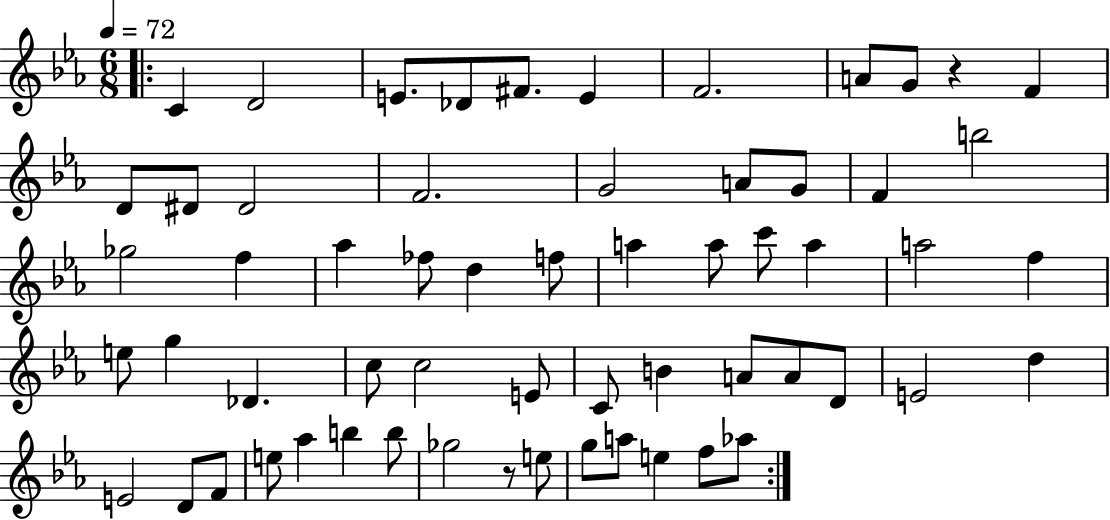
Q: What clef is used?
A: treble